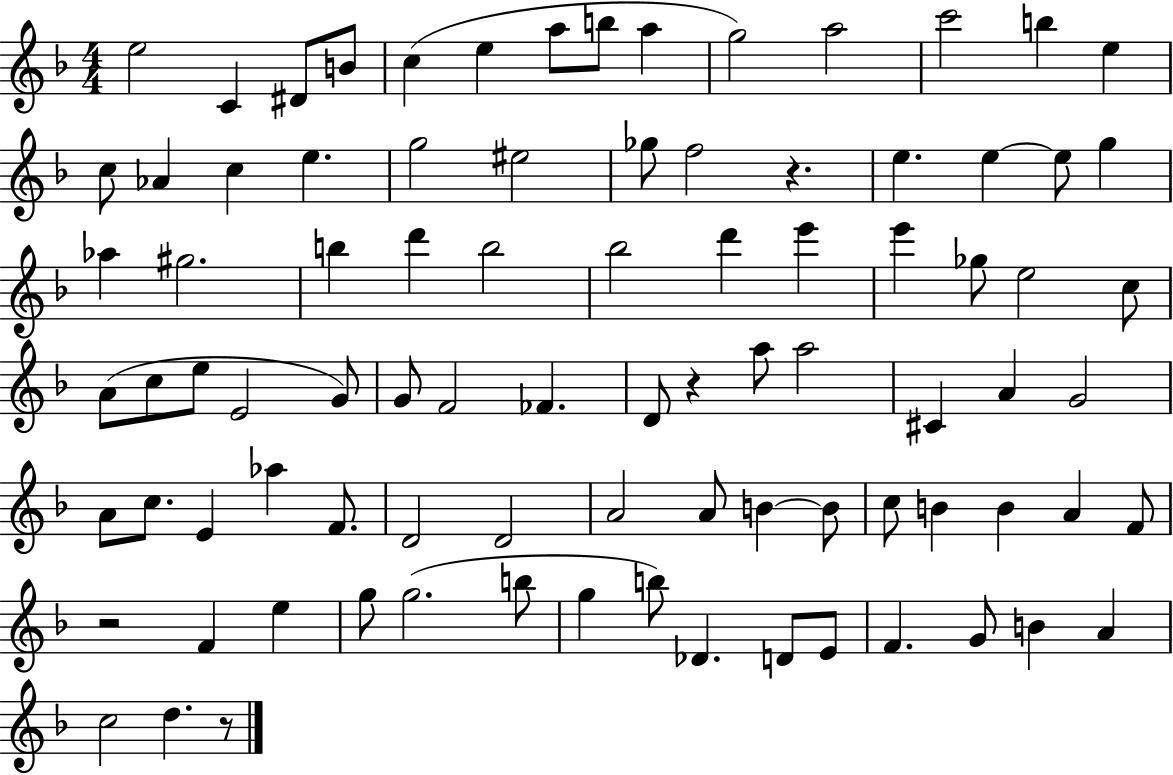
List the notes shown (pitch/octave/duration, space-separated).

E5/h C4/q D#4/e B4/e C5/q E5/q A5/e B5/e A5/q G5/h A5/h C6/h B5/q E5/q C5/e Ab4/q C5/q E5/q. G5/h E#5/h Gb5/e F5/h R/q. E5/q. E5/q E5/e G5/q Ab5/q G#5/h. B5/q D6/q B5/h Bb5/h D6/q E6/q E6/q Gb5/e E5/h C5/e A4/e C5/e E5/e E4/h G4/e G4/e F4/h Fb4/q. D4/e R/q A5/e A5/h C#4/q A4/q G4/h A4/e C5/e. E4/q Ab5/q F4/e. D4/h D4/h A4/h A4/e B4/q B4/e C5/e B4/q B4/q A4/q F4/e R/h F4/q E5/q G5/e G5/h. B5/e G5/q B5/e Db4/q. D4/e E4/e F4/q. G4/e B4/q A4/q C5/h D5/q. R/e